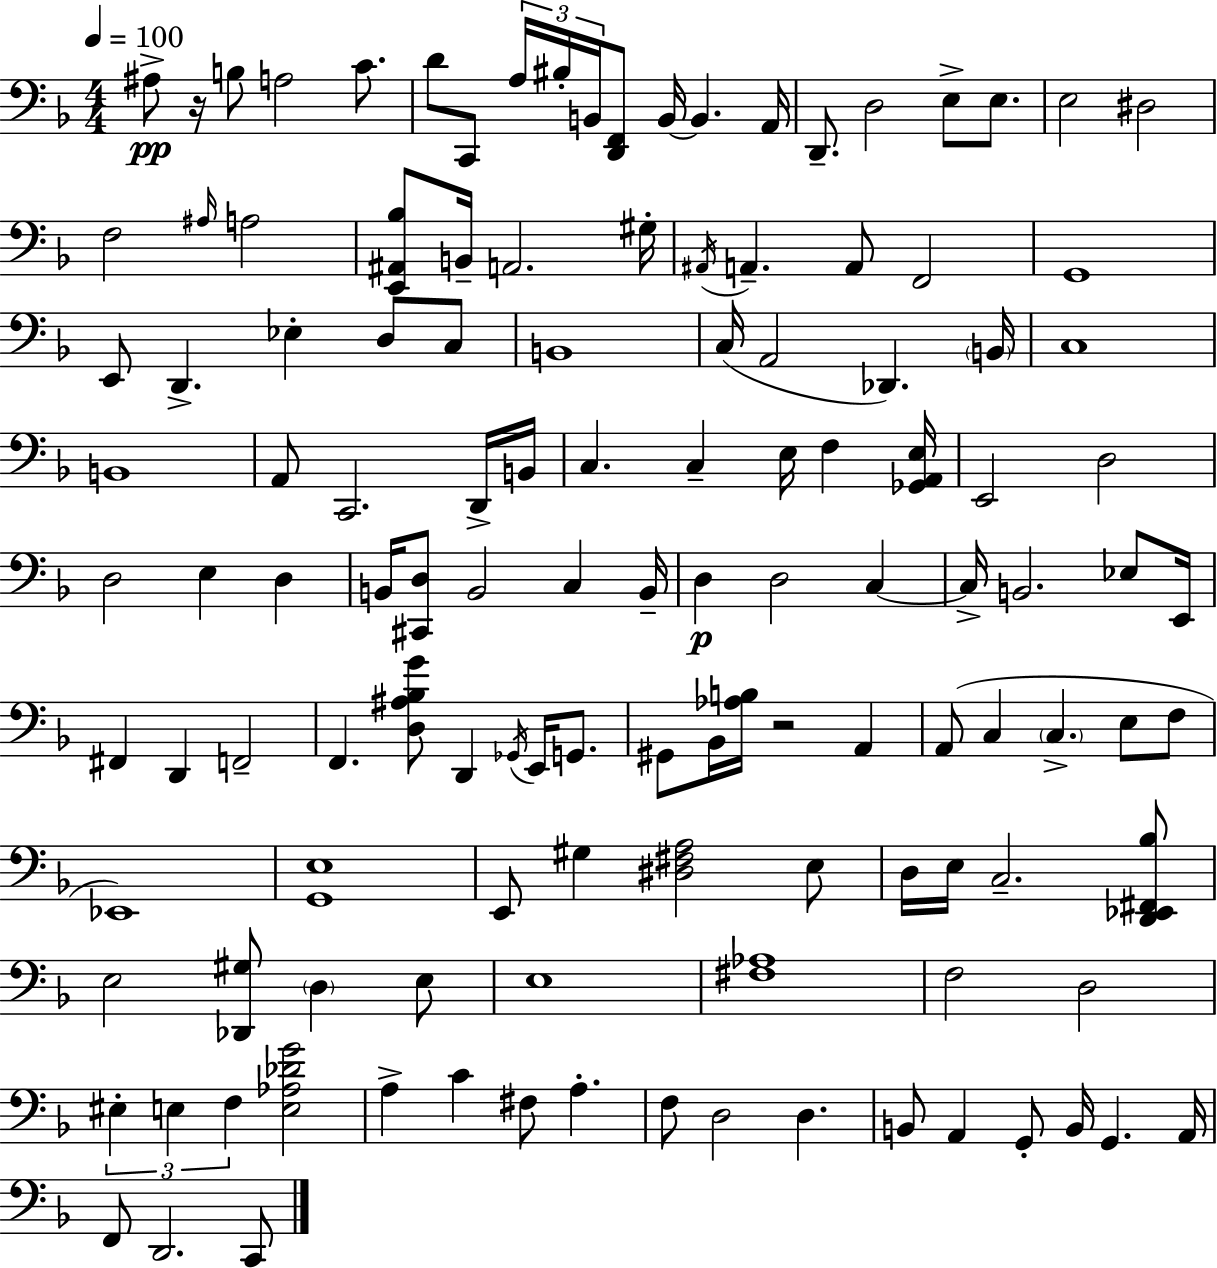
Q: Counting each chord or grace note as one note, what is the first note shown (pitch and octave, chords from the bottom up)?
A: A#3